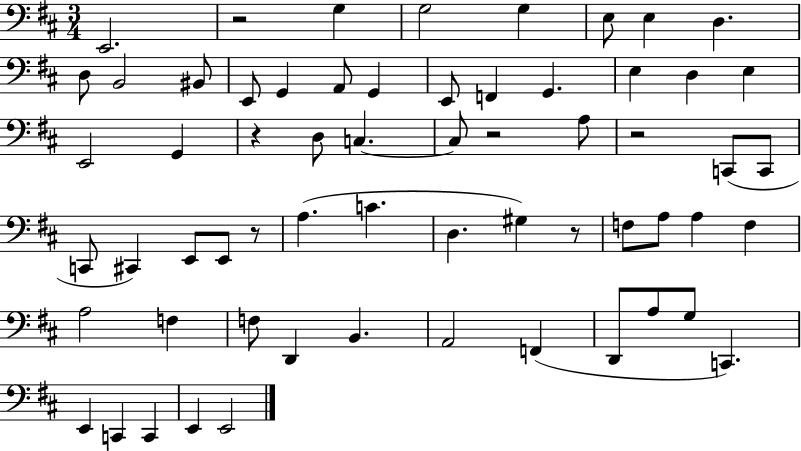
E2/h. R/h G3/q G3/h G3/q E3/e E3/q D3/q. D3/e B2/h B#2/e E2/e G2/q A2/e G2/q E2/e F2/q G2/q. E3/q D3/q E3/q E2/h G2/q R/q D3/e C3/q. C3/e R/h A3/e R/h C2/e C2/e C2/e C#2/q E2/e E2/e R/e A3/q. C4/q. D3/q. G#3/q R/e F3/e A3/e A3/q F3/q A3/h F3/q F3/e D2/q B2/q. A2/h F2/q D2/e A3/e G3/e C2/q. E2/q C2/q C2/q E2/q E2/h